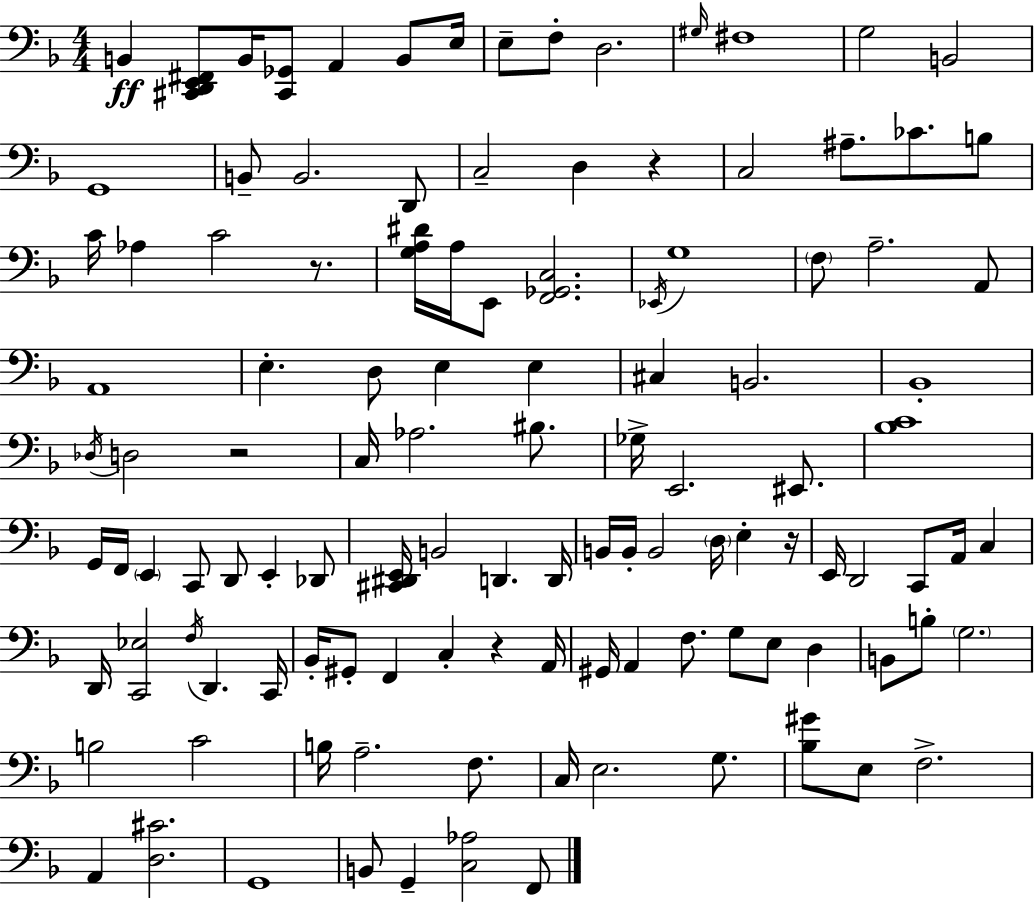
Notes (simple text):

B2/q [C#2,D2,E2,F#2]/e B2/s [C#2,Gb2]/e A2/q B2/e E3/s E3/e F3/e D3/h. {G#3/s} F#3/w G3/h B2/h G2/w B2/e B2/h. D2/e C3/h D3/q R/q C3/h A#3/e. Cb4/e. B3/e C4/s Ab3/q C4/h R/e. [G3,A3,D#4]/s A3/s E2/e [F2,Gb2,C3]/h. {Eb2/s} G3/w F3/e A3/h. A2/e A2/w E3/q. D3/e E3/q E3/q C#3/q B2/h. Bb2/w {Db3/s} D3/h R/h C3/s Ab3/h. B#3/e. Gb3/s E2/h. E#2/e. [Bb3,C4]/w G2/s F2/s E2/q C2/e D2/e E2/q Db2/e [C#2,D#2,E2]/s B2/h D2/q. D2/s B2/s B2/s B2/h D3/s E3/q R/s E2/s D2/h C2/e A2/s C3/q D2/s [C2,Eb3]/h {F3/s} D2/q. C2/s Bb2/s G#2/e F2/q C3/q R/q A2/s G#2/s A2/q F3/e. G3/e E3/e D3/q B2/e B3/e G3/h. B3/h C4/h B3/s A3/h. F3/e. C3/s E3/h. G3/e. [Bb3,G#4]/e E3/e F3/h. A2/q [D3,C#4]/h. G2/w B2/e G2/q [C3,Ab3]/h F2/e